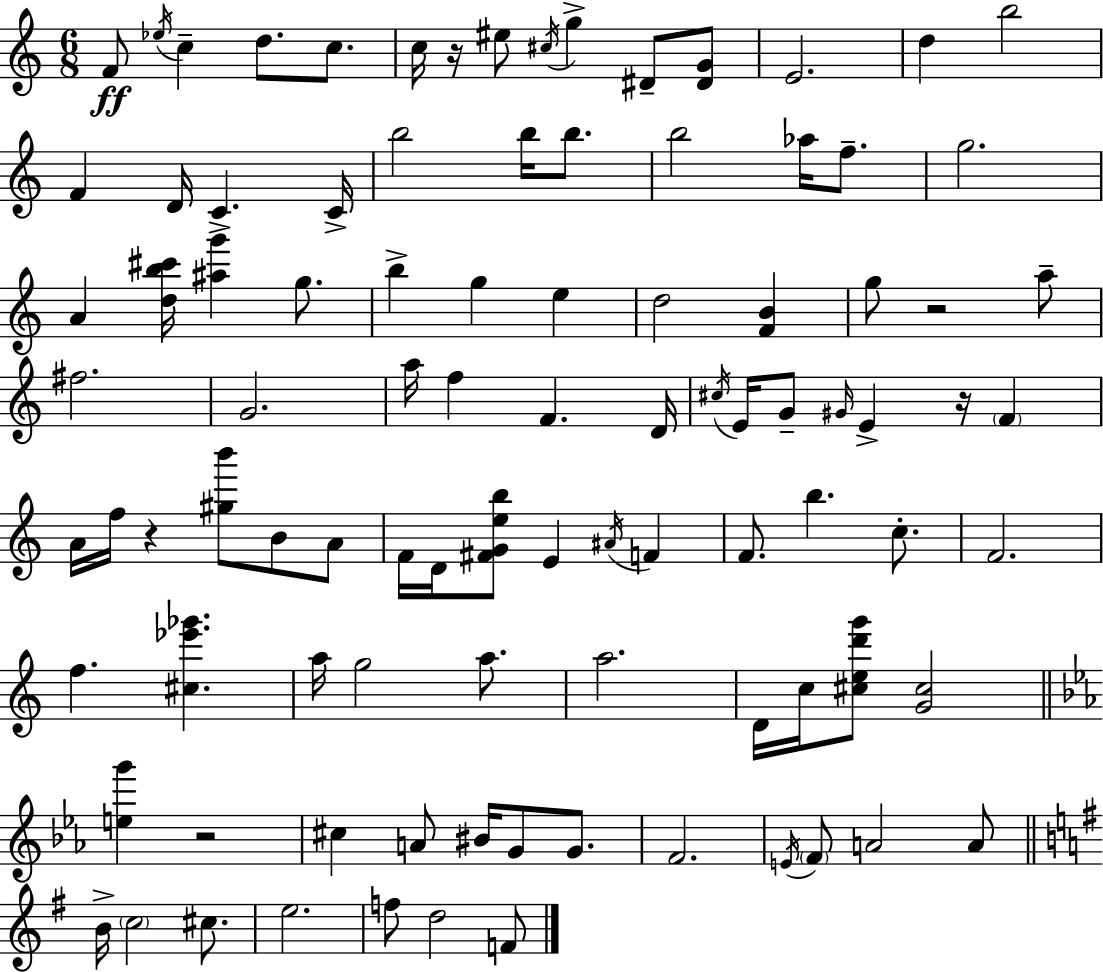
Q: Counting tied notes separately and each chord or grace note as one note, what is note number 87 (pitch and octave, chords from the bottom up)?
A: C#5